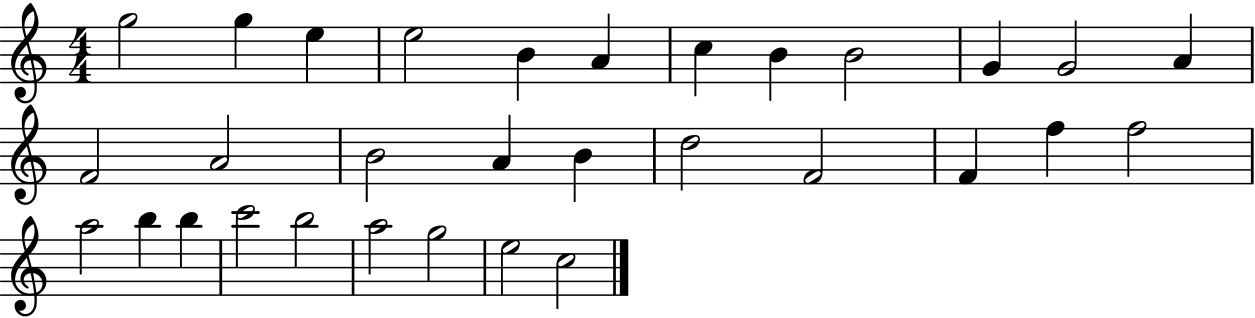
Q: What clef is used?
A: treble